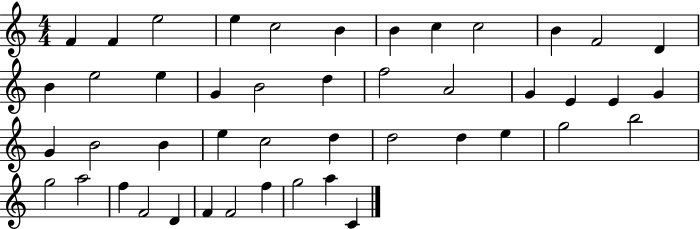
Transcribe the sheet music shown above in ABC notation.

X:1
T:
M:4/4
L:1/8
K:C
F2 F2 e4 | e2 c4 B2 | B2 c2 c4 | B2 F4 D2 |
B2 e4 e2 | G2 B4 d2 | f4 A4 | G2 E2 E2 G2 |
G2 B4 B2 | e2 c4 d2 | d4 d2 e2 | g4 b4 |
g4 a4 | f2 F4 D2 | F2 F4 f2 | g4 a2 C2 |]